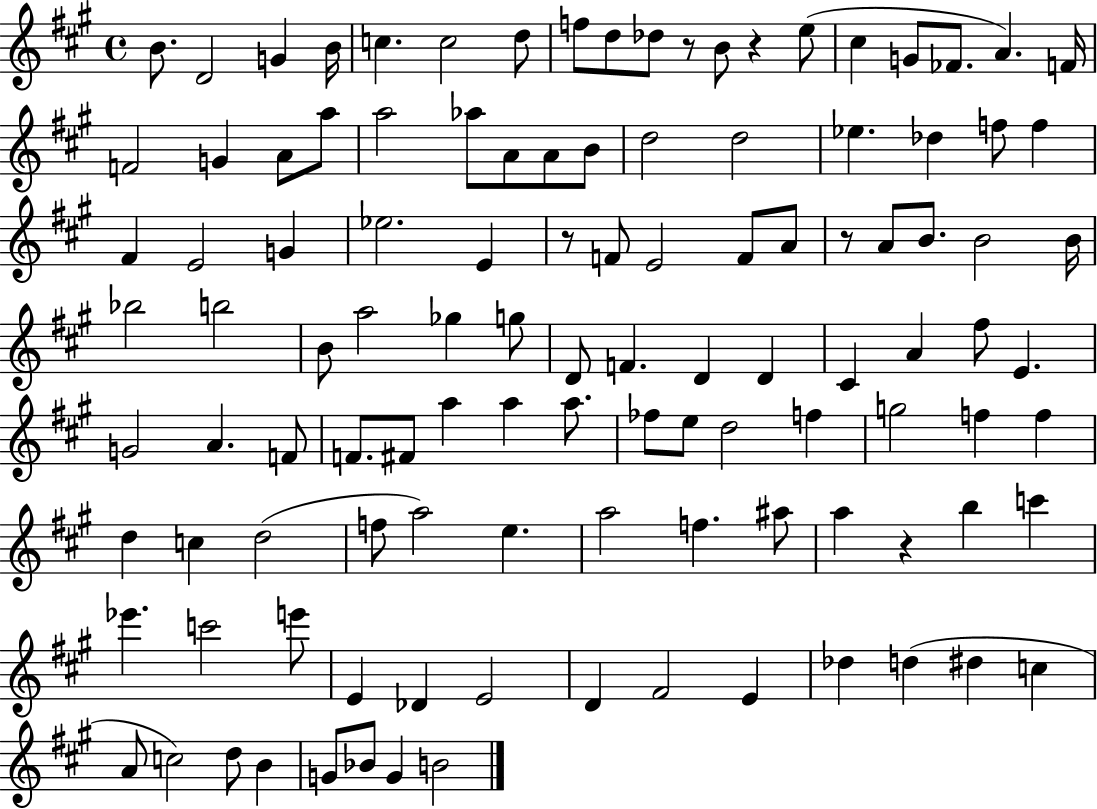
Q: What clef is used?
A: treble